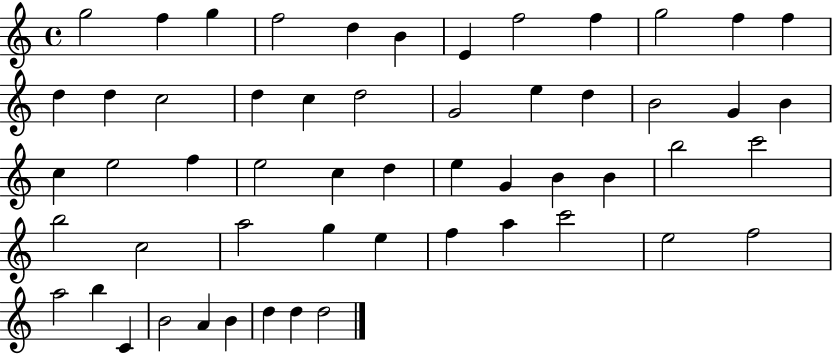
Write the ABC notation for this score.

X:1
T:
M:C
L:1/8
K:C
g4 f2 g2 | f4 d2 B2 | E2 f4 f2 | g4 f2 f2 |
d2 d2 c4 | d2 c2 d4 | G4 e2 d2 | B4 G2 B2 |
c2 e4 f2 | e4 c2 d2 | e2 G2 B2 B2 | b4 c'4 |
b4 c4 | a4 g2 e2 | f2 a2 c'4 | e4 f4 |
a4 b2 C2 | B4 A2 B2 | d2 d2 d4 |]